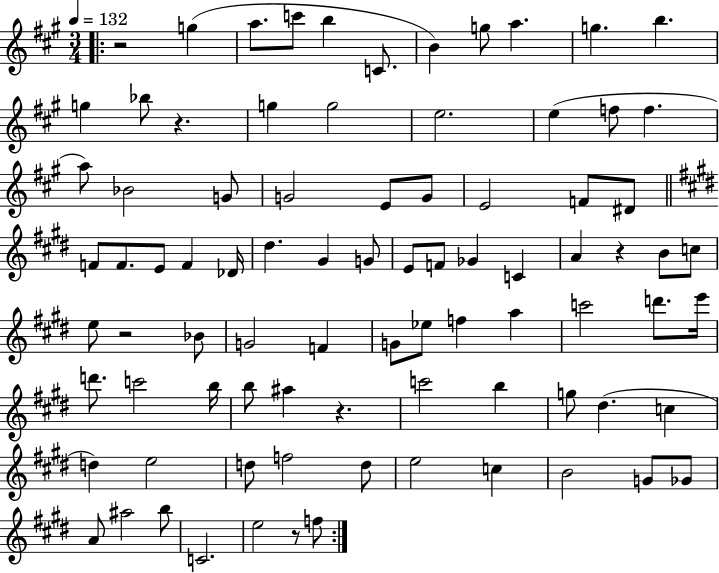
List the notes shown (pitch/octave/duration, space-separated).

R/h G5/q A5/e. C6/e B5/q C4/e. B4/q G5/e A5/q. G5/q. B5/q. G5/q Bb5/e R/q. G5/q G5/h E5/h. E5/q F5/e F5/q. A5/e Bb4/h G4/e G4/h E4/e G4/e E4/h F4/e D#4/e F4/e F4/e. E4/e F4/q Db4/s D#5/q. G#4/q G4/e E4/e F4/e Gb4/q C4/q A4/q R/q B4/e C5/e E5/e R/h Bb4/e G4/h F4/q G4/e Eb5/e F5/q A5/q C6/h D6/e. E6/s D6/e. C6/h B5/s B5/e A#5/q R/q. C6/h B5/q G5/e D#5/q. C5/q D5/q E5/h D5/e F5/h D5/e E5/h C5/q B4/h G4/e Gb4/e A4/e A#5/h B5/e C4/h. E5/h R/e F5/e